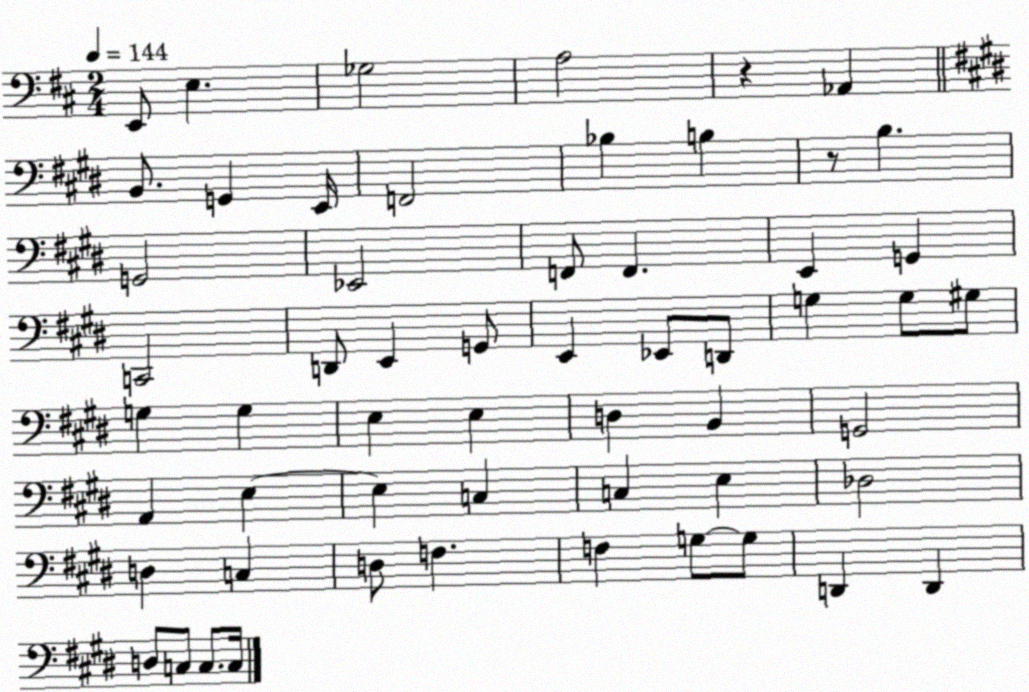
X:1
T:
M:2/4
L:1/8
Q:1/4=144
K:D clef=bass
E,, E,3 | _G,4 | A,4 | z2 _A,,2 ||
K:E clef=bass
B,,3/2 =G,,2 E,,/2 | =F,,4 | _B,2 =B,2 | z B,3 |
=G,,4 | _E,,4 | =F,, =F,,3 | E,,2 =G,,2 |
=C,,4 | =D,, E,,2 =G,, | E,,2 _E,, =D,, | =G,2 =G, ^G, |
=G,2 =G,2 | E,2 E,2 | =D,2 B,,2 | =G,,4 |
A,,2 E,2- | E,2 =C,2 | =C,2 E,2 | _D,4 |
=D,2 =C,2 | =D, =F,3 | =F,2 =G,- =G, | =D,,2 =D,,2 |
=D, =C, =C,3/2 =C,/2 |]